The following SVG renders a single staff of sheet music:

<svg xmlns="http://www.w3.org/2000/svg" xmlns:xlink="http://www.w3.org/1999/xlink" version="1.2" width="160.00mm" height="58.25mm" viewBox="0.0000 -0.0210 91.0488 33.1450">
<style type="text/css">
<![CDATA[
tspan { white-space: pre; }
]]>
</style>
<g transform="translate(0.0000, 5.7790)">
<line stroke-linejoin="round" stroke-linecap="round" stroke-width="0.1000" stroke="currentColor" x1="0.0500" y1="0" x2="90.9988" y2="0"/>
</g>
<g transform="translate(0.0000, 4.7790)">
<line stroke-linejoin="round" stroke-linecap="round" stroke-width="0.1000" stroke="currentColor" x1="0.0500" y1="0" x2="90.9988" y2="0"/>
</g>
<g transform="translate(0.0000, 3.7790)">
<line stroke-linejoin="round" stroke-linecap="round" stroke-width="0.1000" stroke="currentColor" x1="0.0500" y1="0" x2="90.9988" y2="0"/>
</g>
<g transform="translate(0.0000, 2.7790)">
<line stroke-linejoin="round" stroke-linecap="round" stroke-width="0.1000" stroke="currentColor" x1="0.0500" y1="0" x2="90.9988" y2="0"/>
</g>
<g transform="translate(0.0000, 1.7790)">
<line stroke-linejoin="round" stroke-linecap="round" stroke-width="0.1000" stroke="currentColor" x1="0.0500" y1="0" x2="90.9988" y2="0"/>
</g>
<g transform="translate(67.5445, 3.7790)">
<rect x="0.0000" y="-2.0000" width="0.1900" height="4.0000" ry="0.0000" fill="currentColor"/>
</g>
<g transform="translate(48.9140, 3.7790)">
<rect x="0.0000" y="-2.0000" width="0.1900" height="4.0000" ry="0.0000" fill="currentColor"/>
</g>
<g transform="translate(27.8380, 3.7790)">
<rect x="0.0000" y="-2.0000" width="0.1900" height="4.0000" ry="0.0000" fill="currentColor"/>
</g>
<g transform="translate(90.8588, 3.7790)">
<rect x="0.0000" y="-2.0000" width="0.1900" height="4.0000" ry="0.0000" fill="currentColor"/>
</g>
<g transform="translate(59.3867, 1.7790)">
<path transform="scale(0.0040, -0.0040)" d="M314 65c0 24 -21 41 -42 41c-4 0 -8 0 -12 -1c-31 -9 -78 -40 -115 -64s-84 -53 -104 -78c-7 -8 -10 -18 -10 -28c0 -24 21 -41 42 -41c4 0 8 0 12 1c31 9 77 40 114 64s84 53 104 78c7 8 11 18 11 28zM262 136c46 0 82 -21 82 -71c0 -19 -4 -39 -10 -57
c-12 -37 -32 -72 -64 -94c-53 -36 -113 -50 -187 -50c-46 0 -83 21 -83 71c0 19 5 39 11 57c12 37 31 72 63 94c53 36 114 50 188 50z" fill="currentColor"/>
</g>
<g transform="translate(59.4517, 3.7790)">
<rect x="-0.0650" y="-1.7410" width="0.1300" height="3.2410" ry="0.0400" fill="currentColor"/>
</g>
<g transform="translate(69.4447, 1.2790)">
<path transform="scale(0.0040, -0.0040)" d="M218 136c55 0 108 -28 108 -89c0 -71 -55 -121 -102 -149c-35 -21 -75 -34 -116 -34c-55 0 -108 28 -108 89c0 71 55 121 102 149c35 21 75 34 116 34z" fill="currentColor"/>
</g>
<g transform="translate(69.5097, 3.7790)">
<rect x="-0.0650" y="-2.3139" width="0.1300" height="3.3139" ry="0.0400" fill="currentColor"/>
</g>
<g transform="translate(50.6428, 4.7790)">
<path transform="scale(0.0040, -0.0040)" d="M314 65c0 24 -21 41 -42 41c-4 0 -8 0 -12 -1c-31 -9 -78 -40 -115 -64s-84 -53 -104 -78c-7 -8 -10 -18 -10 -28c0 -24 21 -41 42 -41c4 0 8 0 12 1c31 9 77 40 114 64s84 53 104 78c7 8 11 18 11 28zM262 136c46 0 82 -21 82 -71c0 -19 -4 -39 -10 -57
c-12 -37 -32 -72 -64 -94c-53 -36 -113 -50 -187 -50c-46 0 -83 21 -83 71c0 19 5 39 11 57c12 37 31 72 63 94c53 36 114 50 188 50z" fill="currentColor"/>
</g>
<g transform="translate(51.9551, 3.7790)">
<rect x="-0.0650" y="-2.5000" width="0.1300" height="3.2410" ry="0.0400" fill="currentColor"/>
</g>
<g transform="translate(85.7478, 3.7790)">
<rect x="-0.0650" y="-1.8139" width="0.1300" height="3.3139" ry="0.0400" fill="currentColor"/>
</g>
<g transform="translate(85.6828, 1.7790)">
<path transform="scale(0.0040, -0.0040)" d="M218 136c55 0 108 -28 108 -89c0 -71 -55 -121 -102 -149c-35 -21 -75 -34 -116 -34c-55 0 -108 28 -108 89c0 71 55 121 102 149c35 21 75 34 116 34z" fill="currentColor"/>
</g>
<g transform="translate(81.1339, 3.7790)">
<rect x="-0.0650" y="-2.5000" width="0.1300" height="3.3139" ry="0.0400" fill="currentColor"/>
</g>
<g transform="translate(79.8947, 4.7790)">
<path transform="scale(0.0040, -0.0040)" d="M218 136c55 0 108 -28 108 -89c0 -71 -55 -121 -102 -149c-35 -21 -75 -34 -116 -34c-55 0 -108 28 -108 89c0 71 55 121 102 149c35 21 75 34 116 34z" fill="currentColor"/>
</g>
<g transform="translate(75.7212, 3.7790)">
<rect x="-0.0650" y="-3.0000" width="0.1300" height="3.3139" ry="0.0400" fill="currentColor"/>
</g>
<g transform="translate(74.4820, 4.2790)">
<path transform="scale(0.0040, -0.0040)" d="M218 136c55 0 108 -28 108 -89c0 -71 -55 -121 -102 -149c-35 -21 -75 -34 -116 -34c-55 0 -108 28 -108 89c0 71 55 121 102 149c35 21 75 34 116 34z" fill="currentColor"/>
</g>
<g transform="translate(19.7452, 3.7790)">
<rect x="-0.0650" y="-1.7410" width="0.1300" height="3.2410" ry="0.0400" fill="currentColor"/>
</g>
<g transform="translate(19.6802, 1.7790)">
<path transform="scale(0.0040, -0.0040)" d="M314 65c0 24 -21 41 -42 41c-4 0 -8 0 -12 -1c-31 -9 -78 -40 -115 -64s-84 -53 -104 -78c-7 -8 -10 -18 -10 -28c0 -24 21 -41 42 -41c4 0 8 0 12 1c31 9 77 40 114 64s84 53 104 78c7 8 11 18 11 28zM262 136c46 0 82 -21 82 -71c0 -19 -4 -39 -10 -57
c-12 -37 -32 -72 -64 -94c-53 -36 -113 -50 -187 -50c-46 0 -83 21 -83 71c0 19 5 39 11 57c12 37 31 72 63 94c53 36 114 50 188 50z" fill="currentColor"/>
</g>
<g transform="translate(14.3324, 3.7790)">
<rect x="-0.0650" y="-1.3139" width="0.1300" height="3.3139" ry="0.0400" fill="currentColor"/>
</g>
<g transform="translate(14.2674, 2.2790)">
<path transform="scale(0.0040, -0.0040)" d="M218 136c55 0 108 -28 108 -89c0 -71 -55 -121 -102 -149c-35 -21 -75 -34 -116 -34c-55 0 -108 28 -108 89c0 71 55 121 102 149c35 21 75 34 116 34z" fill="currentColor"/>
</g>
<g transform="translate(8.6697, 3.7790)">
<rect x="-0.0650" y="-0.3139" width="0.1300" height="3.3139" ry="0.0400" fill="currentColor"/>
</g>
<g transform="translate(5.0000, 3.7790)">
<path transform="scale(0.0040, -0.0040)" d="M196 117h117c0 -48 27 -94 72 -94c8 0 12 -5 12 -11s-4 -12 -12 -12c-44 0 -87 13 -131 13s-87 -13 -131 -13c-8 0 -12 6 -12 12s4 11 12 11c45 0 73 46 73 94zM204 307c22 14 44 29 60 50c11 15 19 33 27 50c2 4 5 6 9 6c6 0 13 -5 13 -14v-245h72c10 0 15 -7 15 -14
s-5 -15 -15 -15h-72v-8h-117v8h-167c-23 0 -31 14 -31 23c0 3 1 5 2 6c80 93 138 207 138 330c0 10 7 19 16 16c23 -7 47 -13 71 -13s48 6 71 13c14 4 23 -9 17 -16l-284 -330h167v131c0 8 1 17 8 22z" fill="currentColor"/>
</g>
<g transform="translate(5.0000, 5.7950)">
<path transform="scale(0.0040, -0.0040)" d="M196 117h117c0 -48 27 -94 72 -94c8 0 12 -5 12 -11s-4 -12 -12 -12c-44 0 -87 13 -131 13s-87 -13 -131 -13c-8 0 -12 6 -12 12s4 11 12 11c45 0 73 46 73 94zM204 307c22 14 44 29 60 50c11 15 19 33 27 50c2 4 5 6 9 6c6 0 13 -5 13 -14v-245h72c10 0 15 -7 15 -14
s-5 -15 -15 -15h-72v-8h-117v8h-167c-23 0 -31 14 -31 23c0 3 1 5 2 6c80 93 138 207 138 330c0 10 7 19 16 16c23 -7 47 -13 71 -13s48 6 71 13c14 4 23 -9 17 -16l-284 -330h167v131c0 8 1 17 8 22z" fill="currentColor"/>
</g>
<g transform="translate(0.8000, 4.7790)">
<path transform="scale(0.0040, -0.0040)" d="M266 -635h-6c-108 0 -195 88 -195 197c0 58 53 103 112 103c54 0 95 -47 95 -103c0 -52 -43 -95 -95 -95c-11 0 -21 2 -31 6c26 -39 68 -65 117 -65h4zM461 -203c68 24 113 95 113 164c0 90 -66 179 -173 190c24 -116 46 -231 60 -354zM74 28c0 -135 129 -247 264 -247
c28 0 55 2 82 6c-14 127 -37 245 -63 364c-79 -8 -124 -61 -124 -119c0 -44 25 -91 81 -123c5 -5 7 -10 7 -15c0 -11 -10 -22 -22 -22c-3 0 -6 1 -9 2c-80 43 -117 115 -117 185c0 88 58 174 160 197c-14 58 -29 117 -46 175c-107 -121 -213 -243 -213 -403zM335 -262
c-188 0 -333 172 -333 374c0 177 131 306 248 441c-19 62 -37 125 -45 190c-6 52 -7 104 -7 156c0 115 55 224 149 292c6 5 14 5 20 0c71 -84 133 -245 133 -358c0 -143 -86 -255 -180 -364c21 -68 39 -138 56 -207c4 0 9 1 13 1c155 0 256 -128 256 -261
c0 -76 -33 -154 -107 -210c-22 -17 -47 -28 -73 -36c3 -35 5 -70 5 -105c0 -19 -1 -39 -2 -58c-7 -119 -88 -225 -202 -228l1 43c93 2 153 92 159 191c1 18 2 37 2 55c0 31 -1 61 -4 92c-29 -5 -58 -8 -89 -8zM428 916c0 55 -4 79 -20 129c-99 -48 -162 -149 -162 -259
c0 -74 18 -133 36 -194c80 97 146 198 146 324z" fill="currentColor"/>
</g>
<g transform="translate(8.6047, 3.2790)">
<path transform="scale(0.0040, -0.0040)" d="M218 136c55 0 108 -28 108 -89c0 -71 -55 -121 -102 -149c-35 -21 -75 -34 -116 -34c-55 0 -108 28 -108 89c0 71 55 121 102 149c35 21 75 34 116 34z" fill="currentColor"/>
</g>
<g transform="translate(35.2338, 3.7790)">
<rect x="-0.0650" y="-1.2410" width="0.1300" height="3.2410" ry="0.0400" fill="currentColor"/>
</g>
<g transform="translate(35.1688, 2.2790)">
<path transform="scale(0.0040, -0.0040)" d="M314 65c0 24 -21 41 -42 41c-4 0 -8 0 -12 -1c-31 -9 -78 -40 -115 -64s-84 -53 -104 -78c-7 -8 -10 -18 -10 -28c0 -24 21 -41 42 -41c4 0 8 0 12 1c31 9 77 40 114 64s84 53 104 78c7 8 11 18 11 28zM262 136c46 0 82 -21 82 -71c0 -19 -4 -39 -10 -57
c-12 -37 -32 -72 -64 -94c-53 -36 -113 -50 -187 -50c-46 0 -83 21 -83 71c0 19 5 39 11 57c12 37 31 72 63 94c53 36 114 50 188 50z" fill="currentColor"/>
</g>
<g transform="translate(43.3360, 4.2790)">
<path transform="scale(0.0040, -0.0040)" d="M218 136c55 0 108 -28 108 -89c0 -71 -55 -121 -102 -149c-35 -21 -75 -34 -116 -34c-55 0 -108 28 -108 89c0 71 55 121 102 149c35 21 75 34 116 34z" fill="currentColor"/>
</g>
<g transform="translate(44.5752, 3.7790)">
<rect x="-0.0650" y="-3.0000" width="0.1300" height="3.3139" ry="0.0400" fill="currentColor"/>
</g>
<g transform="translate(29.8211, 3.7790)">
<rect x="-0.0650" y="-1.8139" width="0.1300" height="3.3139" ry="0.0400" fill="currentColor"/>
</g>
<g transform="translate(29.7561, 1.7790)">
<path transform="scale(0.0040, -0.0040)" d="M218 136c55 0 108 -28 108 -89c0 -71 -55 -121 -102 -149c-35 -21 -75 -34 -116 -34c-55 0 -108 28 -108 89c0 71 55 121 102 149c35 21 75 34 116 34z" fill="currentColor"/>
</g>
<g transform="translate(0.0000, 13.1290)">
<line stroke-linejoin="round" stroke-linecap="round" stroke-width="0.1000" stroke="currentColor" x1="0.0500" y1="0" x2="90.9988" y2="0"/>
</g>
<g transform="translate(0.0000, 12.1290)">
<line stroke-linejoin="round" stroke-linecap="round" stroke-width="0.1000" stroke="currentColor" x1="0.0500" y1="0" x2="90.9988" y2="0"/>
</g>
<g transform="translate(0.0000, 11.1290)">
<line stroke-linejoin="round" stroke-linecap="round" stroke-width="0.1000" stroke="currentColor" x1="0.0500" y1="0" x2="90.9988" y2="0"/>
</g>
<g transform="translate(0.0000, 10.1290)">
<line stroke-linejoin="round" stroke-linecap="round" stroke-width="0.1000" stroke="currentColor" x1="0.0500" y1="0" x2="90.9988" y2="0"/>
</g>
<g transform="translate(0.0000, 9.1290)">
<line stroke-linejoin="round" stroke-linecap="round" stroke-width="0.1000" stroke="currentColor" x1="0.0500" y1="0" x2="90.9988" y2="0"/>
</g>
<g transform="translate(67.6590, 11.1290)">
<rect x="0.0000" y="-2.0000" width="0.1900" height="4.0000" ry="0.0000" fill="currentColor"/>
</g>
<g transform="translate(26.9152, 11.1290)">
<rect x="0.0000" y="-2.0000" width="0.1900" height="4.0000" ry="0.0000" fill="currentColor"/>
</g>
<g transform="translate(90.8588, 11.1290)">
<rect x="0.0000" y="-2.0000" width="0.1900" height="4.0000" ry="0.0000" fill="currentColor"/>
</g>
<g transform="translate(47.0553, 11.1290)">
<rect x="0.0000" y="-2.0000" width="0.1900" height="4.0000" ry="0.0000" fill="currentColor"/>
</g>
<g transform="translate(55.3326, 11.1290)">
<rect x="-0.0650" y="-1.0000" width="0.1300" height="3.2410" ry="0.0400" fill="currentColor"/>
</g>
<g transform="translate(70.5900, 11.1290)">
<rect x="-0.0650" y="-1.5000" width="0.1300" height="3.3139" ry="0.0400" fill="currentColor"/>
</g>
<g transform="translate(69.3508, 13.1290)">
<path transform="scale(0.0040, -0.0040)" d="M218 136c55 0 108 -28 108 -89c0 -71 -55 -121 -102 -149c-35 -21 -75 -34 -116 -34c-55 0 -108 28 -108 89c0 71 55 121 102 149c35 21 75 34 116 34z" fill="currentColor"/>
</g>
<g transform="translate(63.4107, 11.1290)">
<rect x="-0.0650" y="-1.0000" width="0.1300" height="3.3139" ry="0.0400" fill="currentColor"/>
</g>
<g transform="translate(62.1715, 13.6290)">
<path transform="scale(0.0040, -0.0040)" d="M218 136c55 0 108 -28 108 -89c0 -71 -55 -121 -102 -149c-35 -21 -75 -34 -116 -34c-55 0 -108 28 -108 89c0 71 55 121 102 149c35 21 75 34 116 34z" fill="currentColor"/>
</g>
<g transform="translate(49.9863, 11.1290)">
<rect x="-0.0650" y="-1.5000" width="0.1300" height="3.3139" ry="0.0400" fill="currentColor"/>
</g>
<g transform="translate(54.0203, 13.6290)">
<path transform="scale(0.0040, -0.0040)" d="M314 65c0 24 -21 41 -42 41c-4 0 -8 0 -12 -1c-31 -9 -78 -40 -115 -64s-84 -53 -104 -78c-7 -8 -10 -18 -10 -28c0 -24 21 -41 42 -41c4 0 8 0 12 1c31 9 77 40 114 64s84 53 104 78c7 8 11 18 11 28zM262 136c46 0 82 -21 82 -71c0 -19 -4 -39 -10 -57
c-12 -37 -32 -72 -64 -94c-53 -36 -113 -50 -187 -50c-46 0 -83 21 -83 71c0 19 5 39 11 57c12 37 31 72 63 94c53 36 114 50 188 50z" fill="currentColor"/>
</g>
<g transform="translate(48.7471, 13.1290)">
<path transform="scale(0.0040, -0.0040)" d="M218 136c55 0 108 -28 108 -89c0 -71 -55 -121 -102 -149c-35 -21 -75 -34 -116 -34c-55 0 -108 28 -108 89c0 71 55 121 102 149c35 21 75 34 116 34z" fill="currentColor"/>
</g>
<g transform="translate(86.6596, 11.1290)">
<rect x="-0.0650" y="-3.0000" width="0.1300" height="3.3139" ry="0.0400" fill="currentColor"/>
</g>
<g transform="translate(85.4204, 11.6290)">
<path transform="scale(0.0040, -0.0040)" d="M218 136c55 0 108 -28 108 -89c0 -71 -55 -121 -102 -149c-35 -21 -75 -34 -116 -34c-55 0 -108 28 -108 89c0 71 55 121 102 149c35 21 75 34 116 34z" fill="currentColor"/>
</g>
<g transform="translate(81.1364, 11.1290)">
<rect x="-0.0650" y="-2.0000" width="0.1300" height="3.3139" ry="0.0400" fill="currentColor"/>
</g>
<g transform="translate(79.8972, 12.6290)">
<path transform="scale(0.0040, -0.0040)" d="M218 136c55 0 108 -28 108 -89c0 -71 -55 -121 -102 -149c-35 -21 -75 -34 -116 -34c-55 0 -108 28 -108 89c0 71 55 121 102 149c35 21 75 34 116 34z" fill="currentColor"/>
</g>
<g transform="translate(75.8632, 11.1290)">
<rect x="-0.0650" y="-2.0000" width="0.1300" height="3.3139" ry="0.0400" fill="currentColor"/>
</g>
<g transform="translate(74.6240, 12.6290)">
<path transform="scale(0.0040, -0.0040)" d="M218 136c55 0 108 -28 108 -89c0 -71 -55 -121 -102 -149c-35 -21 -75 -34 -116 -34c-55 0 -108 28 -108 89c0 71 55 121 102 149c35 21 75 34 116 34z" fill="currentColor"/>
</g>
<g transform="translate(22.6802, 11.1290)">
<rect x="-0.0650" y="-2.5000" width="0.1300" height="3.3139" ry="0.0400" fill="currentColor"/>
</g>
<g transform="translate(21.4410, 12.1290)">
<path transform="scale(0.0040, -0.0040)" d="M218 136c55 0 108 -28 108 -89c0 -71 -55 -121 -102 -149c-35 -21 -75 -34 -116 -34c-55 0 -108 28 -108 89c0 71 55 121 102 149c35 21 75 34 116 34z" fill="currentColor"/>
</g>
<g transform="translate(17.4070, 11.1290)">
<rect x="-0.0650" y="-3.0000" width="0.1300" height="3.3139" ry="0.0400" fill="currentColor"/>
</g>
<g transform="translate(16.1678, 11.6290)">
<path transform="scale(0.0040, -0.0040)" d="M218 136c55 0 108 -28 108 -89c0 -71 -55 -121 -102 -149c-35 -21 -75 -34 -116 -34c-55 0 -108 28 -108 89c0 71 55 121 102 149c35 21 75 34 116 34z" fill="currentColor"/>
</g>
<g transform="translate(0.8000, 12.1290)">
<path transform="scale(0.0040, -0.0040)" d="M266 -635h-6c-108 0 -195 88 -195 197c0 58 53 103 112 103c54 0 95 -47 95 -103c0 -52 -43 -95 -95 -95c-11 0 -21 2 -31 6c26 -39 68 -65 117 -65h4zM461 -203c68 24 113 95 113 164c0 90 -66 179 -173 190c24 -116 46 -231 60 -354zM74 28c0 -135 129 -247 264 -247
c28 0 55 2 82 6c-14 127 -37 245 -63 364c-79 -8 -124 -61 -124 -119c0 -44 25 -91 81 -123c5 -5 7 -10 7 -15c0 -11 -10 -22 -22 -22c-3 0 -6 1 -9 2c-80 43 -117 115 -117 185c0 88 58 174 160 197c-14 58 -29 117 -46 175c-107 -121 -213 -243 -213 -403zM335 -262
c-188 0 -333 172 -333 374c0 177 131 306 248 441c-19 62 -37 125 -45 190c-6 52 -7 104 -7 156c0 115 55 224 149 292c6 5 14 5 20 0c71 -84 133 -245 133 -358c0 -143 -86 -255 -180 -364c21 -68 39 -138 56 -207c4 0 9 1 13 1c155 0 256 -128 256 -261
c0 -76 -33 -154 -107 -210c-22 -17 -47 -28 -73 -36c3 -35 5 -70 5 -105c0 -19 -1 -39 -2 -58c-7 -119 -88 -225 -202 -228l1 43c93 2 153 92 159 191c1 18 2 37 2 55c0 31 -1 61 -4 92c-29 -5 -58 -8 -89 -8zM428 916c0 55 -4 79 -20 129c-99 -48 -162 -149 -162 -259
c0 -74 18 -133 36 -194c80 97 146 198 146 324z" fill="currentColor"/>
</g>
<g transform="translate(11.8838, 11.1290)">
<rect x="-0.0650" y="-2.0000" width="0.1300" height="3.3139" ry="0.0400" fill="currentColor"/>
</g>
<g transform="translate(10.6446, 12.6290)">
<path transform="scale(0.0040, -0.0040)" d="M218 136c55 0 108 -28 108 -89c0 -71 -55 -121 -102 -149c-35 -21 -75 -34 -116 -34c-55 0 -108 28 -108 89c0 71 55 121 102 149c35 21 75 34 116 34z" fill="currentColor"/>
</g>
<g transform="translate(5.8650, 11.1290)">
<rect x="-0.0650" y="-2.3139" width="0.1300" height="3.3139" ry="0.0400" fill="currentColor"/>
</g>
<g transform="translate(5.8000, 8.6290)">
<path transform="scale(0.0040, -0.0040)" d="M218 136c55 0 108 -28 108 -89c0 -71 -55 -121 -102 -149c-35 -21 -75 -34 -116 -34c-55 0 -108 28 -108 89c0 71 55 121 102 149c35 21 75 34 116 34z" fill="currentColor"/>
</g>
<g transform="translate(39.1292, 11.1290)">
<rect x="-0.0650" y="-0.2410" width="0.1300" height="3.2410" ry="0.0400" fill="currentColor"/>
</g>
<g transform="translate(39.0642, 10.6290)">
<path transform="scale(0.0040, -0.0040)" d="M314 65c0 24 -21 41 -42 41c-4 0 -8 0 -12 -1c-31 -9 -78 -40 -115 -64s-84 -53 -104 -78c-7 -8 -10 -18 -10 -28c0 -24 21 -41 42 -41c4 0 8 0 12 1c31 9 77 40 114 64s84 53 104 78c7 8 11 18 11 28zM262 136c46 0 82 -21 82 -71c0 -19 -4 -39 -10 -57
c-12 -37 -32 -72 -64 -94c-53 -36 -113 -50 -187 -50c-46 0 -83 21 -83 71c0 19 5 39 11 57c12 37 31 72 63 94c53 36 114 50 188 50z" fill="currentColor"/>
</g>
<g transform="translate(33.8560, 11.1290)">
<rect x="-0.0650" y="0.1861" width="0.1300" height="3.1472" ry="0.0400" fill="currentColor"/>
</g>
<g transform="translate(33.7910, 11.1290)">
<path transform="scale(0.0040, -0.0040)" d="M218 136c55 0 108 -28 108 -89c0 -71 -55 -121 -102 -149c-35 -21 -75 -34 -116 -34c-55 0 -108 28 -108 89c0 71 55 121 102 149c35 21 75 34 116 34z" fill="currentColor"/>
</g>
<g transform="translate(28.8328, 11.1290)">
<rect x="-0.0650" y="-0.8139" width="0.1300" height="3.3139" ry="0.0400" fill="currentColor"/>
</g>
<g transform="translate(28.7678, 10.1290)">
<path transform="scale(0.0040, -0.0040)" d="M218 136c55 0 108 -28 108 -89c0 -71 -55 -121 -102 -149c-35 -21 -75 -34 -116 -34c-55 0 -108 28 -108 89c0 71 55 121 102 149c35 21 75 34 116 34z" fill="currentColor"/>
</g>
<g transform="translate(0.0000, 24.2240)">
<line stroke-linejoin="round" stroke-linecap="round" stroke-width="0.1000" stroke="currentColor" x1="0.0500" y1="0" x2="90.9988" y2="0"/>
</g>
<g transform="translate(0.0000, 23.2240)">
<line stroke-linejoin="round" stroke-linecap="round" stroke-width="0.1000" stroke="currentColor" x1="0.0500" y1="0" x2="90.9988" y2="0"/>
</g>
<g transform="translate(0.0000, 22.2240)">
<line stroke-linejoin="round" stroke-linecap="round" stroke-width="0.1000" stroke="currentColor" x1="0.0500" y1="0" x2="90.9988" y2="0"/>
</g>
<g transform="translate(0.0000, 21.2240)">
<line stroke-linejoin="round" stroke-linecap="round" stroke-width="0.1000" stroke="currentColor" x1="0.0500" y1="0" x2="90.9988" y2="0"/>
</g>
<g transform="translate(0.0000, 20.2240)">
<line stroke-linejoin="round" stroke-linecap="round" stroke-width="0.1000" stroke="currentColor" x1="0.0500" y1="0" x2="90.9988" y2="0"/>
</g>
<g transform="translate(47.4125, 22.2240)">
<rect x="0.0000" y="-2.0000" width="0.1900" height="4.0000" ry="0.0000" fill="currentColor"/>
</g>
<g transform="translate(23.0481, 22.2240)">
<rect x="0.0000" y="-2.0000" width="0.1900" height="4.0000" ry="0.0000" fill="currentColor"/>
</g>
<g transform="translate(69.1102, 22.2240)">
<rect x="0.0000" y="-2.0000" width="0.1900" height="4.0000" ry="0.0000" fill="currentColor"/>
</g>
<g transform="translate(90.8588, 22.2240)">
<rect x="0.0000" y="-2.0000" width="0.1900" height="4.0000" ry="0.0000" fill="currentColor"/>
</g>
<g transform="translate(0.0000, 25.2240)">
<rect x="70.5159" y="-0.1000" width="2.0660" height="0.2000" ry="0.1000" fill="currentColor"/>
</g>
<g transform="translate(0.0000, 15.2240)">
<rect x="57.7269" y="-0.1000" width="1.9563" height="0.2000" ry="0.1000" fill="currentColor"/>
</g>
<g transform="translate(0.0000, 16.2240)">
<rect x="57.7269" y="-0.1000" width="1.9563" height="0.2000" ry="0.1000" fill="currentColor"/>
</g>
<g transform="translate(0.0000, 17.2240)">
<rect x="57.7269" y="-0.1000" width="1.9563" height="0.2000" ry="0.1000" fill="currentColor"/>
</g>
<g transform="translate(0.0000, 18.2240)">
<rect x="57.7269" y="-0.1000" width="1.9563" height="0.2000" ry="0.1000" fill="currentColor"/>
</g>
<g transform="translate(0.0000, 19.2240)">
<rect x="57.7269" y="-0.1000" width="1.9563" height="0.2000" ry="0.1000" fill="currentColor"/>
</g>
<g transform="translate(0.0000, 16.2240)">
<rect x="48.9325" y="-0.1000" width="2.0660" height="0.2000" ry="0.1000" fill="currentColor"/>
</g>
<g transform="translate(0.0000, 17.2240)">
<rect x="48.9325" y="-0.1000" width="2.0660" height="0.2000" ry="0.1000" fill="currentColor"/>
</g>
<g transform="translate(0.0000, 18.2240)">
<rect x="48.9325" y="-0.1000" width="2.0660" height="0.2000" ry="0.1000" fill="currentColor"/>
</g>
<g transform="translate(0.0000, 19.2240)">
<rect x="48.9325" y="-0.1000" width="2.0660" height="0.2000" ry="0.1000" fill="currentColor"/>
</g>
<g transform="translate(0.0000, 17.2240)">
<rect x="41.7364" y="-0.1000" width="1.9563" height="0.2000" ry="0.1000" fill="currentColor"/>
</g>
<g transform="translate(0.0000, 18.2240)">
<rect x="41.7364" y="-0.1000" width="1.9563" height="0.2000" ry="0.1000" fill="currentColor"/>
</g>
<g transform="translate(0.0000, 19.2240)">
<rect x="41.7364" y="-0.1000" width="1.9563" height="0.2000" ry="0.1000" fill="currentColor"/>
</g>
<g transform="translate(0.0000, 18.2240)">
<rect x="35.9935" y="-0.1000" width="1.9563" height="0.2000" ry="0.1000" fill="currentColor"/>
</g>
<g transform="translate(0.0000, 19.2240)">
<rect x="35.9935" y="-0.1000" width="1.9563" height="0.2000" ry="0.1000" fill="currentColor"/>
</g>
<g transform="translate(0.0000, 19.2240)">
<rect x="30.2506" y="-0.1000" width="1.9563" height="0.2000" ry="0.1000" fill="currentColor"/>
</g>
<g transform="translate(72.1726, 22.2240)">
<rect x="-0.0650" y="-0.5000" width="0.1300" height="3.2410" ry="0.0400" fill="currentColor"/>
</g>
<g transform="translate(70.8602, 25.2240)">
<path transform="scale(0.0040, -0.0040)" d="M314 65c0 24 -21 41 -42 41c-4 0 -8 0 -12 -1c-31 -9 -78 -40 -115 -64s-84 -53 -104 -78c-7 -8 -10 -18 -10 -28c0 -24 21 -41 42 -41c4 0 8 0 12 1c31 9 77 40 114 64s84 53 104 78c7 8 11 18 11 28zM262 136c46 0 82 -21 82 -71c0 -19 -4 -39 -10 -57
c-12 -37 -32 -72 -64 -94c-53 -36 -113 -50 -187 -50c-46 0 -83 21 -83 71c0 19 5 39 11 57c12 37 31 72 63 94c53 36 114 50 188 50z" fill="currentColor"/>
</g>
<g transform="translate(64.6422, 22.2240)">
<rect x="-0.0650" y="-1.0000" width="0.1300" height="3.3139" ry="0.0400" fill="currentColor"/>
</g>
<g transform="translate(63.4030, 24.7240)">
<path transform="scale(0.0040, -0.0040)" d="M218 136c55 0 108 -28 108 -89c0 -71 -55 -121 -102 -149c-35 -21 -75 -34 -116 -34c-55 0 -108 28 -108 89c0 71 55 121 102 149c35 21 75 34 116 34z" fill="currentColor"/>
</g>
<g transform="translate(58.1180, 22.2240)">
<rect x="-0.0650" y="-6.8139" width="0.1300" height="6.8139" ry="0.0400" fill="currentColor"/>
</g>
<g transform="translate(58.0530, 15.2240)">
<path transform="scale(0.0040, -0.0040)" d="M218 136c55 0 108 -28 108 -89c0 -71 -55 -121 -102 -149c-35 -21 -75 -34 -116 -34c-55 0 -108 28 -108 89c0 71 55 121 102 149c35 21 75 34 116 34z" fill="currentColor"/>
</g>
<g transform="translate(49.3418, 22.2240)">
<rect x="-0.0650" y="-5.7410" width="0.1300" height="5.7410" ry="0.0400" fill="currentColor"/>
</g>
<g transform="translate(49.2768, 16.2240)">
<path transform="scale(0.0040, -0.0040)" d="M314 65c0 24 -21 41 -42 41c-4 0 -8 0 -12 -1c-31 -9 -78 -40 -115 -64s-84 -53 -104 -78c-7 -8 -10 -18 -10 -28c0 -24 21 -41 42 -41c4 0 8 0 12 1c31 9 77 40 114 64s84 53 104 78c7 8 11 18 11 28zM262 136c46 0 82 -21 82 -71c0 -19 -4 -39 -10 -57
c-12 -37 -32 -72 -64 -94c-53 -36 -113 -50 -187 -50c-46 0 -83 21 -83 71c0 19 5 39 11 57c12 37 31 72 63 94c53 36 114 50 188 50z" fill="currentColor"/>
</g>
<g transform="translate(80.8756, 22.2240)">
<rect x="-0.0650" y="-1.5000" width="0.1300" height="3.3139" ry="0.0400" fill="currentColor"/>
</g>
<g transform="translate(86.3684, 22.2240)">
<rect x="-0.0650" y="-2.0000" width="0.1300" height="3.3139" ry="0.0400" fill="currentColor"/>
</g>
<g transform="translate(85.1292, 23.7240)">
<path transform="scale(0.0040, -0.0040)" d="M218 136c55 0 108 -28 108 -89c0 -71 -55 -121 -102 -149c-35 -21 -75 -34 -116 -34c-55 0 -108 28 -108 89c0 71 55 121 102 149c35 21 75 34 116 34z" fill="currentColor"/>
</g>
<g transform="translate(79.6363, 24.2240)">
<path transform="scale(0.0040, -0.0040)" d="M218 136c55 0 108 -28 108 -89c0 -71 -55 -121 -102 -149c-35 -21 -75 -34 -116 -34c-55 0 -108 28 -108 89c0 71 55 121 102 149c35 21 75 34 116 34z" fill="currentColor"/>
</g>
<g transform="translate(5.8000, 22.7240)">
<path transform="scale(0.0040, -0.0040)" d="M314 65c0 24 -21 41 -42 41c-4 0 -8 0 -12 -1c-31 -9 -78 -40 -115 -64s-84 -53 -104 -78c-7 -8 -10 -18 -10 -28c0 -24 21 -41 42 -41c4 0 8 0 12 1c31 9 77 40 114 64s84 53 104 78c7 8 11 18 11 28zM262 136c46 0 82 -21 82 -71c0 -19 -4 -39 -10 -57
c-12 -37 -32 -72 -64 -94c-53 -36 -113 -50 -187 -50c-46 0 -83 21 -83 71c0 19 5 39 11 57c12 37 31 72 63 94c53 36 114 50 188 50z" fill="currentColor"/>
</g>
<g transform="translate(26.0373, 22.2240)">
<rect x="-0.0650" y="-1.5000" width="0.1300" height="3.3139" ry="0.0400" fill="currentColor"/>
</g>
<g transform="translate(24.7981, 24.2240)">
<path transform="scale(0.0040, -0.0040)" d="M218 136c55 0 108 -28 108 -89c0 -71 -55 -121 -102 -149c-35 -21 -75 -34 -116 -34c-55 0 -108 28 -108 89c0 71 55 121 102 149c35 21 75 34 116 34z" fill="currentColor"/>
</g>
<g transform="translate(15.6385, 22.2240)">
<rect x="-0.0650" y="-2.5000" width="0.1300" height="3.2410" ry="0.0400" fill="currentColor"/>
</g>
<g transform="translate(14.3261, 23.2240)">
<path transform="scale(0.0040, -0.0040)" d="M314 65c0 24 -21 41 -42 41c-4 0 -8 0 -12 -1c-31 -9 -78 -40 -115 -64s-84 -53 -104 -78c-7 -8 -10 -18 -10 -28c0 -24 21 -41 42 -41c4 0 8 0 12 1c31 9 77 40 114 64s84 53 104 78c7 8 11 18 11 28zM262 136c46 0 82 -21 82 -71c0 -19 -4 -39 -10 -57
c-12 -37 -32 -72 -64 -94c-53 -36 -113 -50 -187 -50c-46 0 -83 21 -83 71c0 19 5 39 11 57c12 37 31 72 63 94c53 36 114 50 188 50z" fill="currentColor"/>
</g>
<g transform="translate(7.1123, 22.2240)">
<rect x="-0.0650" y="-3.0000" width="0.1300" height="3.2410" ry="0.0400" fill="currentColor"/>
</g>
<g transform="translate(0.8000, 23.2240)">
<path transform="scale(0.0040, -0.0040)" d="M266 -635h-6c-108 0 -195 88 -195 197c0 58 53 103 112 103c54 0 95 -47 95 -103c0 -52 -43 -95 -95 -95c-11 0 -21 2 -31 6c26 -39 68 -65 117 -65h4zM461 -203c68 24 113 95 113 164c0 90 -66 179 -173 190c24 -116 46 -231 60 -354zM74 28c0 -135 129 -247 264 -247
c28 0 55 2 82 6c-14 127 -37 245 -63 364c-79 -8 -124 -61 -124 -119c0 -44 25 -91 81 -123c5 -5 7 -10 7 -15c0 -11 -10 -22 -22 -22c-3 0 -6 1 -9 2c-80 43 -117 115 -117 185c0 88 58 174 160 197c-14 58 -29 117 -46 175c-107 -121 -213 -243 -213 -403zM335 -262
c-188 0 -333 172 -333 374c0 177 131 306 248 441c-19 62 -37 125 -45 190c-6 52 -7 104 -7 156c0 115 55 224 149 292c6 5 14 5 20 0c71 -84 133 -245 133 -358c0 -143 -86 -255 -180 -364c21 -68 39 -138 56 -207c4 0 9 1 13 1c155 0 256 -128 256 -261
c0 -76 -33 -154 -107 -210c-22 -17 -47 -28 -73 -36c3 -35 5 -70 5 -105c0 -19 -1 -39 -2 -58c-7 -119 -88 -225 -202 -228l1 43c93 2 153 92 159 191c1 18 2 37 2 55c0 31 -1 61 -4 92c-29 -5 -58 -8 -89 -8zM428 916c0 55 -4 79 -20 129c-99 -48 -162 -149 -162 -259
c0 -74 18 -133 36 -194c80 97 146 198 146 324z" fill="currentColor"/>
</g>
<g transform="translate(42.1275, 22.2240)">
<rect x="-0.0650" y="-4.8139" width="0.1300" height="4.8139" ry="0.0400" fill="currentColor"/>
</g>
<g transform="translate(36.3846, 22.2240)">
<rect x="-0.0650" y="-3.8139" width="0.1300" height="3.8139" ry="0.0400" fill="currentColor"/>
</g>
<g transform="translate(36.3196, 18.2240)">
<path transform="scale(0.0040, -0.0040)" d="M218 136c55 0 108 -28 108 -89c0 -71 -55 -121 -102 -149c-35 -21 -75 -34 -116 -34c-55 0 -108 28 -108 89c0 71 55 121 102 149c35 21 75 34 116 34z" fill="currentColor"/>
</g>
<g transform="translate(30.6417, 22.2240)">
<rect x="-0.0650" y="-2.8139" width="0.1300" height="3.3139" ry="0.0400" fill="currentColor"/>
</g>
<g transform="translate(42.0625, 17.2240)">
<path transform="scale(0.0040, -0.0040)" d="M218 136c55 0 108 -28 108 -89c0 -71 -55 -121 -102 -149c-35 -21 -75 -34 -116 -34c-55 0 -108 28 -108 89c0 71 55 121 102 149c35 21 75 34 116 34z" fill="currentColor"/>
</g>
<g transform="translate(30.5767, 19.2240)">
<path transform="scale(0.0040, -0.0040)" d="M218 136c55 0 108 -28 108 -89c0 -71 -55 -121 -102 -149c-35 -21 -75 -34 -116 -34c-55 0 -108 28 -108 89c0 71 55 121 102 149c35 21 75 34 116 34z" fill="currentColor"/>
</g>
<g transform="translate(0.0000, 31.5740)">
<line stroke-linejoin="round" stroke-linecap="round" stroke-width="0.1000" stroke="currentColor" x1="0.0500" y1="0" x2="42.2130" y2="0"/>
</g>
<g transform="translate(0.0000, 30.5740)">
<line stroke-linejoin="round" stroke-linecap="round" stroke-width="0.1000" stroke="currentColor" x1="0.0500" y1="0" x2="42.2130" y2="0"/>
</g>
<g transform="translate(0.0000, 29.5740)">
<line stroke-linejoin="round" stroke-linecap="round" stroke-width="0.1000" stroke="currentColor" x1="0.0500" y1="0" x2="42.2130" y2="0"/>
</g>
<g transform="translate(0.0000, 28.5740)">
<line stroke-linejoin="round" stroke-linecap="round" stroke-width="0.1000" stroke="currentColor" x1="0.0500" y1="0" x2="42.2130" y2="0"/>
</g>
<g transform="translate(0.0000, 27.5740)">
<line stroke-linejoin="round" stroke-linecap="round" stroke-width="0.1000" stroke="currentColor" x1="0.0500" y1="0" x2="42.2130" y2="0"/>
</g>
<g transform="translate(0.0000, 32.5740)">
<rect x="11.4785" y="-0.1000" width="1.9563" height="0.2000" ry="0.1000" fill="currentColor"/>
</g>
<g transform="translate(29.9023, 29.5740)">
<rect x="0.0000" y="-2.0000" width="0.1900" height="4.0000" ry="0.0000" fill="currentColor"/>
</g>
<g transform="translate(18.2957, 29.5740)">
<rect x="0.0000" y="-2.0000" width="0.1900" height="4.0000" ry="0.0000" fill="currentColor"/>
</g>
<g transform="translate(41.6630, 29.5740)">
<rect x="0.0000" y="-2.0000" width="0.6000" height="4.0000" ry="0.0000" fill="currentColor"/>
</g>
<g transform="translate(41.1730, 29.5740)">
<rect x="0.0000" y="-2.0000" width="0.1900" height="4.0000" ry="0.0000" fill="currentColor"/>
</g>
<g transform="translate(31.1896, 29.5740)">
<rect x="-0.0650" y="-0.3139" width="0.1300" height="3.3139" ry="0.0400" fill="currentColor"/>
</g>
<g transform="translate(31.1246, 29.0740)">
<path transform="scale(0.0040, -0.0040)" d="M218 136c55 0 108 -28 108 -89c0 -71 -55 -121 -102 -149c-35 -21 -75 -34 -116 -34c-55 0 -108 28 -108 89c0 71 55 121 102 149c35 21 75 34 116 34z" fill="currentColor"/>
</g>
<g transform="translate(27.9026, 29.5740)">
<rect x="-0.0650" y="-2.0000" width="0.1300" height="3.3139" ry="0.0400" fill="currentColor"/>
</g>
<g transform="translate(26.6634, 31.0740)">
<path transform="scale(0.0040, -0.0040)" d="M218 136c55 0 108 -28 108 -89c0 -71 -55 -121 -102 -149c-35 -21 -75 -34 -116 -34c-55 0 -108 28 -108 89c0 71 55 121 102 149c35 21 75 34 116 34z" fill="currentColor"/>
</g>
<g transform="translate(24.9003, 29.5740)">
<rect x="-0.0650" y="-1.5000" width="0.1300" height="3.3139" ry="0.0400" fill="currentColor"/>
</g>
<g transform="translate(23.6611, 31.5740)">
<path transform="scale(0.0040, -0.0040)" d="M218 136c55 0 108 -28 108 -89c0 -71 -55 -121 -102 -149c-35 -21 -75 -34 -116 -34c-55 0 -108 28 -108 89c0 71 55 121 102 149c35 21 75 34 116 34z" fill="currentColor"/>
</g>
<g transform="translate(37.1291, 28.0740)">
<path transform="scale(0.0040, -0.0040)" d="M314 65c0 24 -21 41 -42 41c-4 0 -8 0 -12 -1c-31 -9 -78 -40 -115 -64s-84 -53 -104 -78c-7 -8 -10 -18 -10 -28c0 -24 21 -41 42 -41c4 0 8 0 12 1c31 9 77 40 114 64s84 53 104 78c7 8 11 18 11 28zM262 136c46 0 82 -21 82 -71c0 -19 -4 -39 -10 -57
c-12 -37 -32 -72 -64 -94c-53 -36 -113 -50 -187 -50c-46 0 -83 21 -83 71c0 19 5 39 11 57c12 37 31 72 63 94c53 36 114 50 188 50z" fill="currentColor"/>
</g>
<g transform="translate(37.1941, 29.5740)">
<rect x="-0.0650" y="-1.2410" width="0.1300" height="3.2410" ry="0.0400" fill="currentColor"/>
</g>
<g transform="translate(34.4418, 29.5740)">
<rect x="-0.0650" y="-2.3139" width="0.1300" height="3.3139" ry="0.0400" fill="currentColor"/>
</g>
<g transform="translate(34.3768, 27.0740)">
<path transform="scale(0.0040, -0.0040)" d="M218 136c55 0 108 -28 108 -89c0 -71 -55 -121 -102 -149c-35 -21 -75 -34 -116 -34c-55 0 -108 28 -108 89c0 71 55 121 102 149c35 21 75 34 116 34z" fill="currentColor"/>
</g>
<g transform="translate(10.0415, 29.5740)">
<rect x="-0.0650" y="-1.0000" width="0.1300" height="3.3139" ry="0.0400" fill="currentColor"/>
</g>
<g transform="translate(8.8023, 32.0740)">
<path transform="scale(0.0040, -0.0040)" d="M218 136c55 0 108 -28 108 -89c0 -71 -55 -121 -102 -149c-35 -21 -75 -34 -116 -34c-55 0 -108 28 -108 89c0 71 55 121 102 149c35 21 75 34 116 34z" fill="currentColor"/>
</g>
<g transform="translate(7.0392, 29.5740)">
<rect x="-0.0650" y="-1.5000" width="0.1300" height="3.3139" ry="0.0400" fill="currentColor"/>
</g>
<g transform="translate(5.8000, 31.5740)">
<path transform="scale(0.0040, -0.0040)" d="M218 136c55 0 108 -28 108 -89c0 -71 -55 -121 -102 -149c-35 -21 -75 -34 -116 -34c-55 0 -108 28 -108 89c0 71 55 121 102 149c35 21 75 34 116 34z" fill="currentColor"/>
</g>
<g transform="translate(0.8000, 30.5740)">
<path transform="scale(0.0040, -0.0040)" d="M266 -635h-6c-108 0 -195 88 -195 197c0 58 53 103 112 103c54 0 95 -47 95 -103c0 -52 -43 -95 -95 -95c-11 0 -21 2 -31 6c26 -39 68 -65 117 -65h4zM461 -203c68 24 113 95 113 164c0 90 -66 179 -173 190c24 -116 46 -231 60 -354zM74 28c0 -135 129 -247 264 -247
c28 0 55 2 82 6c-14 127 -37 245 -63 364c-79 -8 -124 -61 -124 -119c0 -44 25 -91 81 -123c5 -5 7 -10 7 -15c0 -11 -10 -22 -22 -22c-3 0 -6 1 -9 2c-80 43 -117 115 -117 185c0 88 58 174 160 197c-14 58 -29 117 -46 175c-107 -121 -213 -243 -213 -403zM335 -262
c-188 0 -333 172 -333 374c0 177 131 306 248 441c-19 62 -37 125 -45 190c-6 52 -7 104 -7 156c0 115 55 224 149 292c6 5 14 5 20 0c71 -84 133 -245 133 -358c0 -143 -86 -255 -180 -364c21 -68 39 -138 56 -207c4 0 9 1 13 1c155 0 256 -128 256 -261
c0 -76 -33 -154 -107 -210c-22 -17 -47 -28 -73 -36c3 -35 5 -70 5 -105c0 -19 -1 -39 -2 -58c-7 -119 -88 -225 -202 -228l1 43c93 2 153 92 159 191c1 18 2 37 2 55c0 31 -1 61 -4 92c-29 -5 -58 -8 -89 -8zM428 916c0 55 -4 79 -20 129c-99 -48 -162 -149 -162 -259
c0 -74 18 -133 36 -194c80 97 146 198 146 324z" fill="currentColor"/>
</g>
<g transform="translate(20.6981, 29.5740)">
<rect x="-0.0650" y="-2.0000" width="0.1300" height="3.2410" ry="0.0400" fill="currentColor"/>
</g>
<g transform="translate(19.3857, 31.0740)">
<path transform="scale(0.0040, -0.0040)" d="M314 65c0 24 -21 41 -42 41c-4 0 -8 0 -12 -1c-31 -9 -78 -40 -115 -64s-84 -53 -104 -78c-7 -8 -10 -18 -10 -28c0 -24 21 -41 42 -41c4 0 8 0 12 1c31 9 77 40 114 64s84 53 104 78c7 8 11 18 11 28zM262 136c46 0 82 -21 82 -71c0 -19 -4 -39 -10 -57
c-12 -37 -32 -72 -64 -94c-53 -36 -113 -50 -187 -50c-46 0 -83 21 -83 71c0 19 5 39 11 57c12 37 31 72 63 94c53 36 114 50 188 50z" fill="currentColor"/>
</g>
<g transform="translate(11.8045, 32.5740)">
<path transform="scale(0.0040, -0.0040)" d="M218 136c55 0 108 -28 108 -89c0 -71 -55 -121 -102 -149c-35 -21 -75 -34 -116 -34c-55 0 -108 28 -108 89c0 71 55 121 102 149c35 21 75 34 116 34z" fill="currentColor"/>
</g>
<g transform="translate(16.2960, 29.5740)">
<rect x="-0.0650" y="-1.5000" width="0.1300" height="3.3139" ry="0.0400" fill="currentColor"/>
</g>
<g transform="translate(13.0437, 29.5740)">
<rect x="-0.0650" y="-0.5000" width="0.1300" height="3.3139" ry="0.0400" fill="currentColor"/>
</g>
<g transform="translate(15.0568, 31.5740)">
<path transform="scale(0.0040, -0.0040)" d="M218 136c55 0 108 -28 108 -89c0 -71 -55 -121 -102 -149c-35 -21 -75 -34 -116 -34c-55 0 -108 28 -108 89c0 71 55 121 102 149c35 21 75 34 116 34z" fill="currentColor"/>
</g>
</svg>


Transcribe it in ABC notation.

X:1
T:
M:4/4
L:1/8
K:C
c2 e2 f4 | f2 e4 A2 | G4 f4 | g2 A2 G2 f2 |
g2 F2 A2 G2 | d2 B2 c4 | E2 D4 D2 | E2 F2 F2 A2 |
A4 G4 | E2 a2 c'2 e'2 | g'4 b'2 D2 | C4 E2 F2 |
E2 D2 C2 E2 | F4 E2 F2 | c2 g2 e4 |]